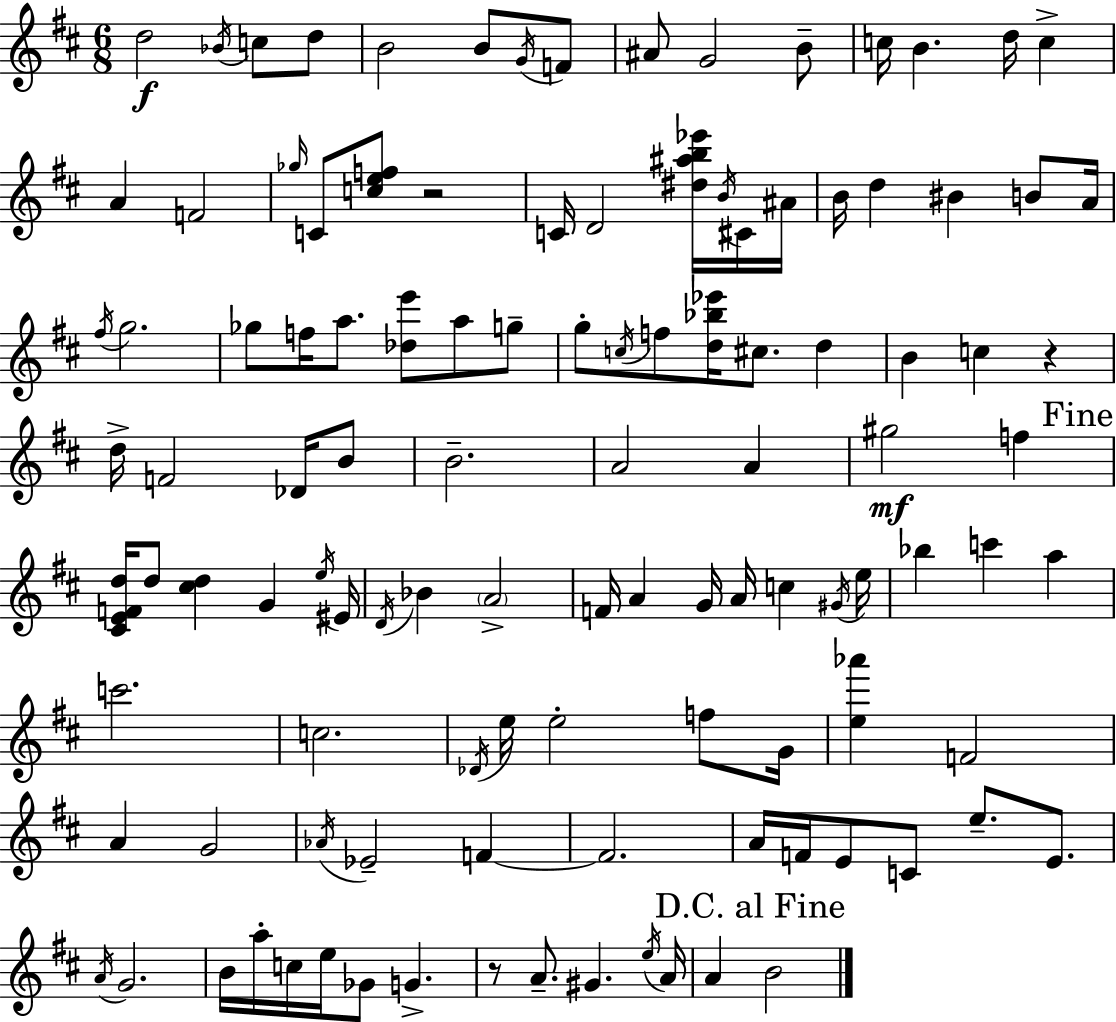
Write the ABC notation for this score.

X:1
T:
M:6/8
L:1/8
K:D
!f!d4 {/_B/2} =c d | B4 B {/G/2} =F | ^A G4 !tenuto!B | =c/2 B3 d/2 !accent!=c2 |
A2 =F4 | {_g/2} =C [=ce=f] z4 | =C/2 D4 [^d^ab_e']/2 {/B/2} ^C/2 ^A/2 | B/2 d2 ^B2 =B A/2 |
{/f/2} g6 | _g =f/2 a3/2 [_de'] a !tenuto!=g | .g {/=c/2} =f [d_b_e']/2 ^c3/2 d2 | B2 =c2 z2 |
!accent!d/2 =F4 _D/2 B | !tenuto!B6 | A4 A2 | !mf!^g4 =f2 "^Fine"|
[CE=Fd]/2 d [cd]2 G2 {/e/2} ^E/2 | {/D/2} _B2 !accent!A4 | =F/2 A2 G/2 A/2 =c2 {/^G/2} e/2 | _b2 =c'2 a2 |
=c'6 | =c6 | {/_D/2} e/2 .e4 =f G/2 | [e_a']2 =F4 |
A2 G4 | {/_A/2} !tenuto!_E4 =F2- | =F6 | A/2 =F/2 E =C !tenuto!e3/2 E3/2 |
{/A/2} G6 | B/2 .a/2 =c/2 e/2 _G !accent!=G3 | z !tenuto!A3/2 ^G3 {/e/2} A/2 | A2 B4 "^D.C. al Fine"|]